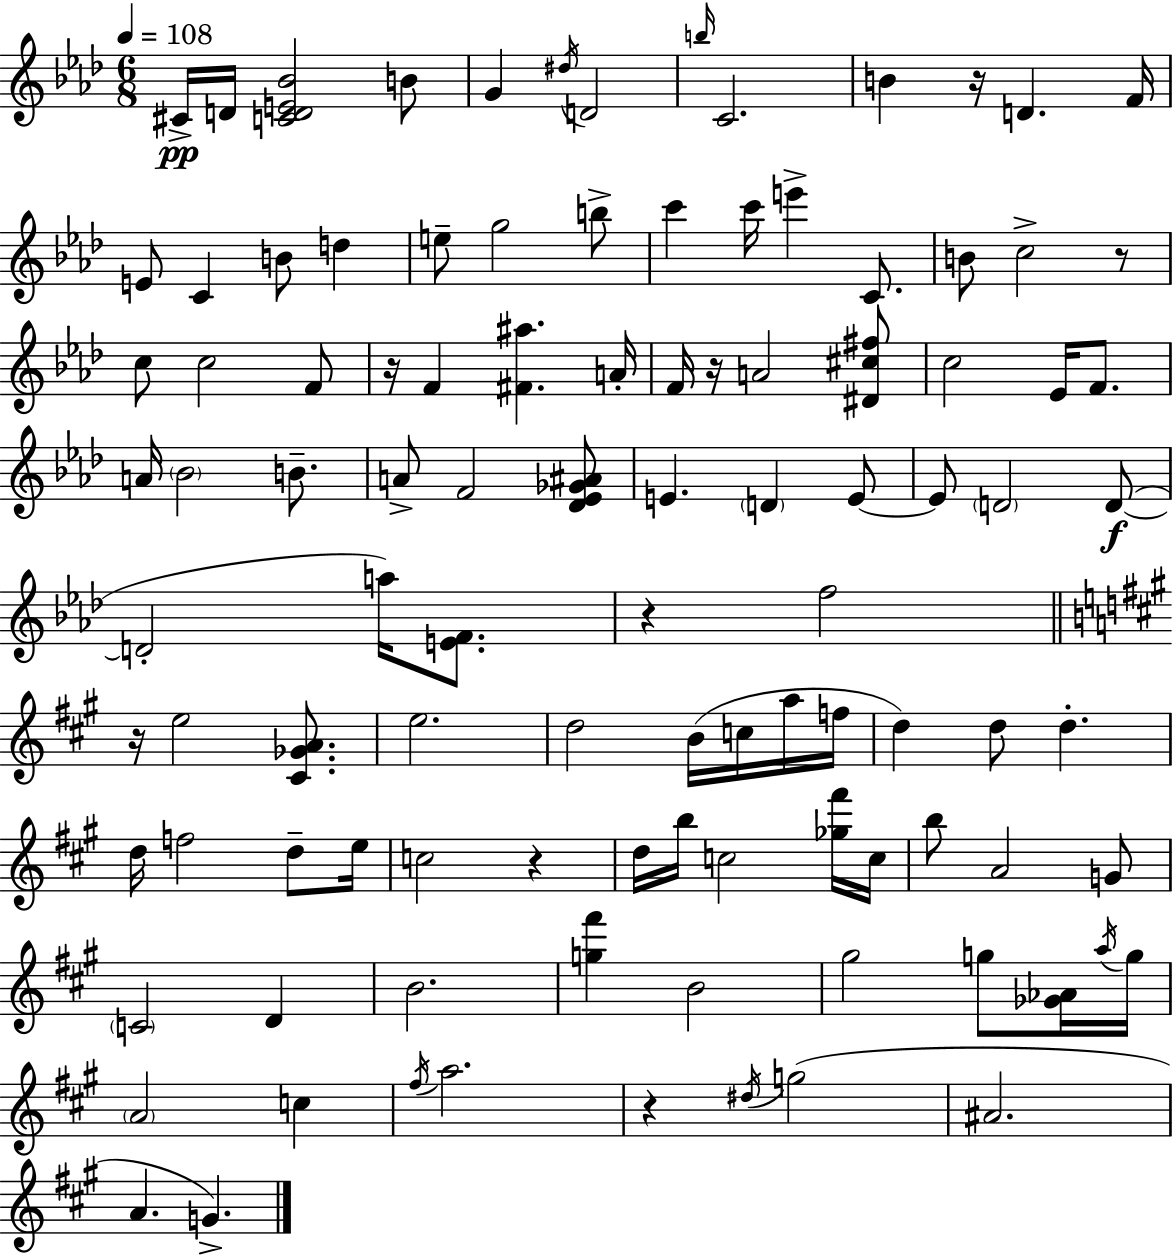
{
  \clef treble
  \numericTimeSignature
  \time 6/8
  \key f \minor
  \tempo 4 = 108
  cis'16->\pp d'16 <c' d' e' bes'>2 b'8 | g'4 \acciaccatura { dis''16 } d'2 | \grace { b''16 } c'2. | b'4 r16 d'4. f'16 | \break e'8 c'4 b'8 d''4 | e''8-- g''2 b''8-> | c'''4 c'''16 e'''4-> c'8. | b'8 c''2-> r8 | \break c''8 c''2 f'8 | r16 f'4 <fis' ais''>4. a'16-. | f'16 r16 a'2 <dis' cis'' fis''>8 | c''2 ees'16 f'8. | \break a'16 \parenthesize bes'2 b'8.-- | a'8-> f'2 <des' ees' ges' ais'>8 | e'4. \parenthesize d'4 e'8~ | e'8 \parenthesize d'2 d'8~(\f | \break d'2-. a''16) <e' f'>8. | r4 f''2 | \bar "||" \break \key a \major r16 e''2 <cis' ges' a'>8. | e''2. | d''2 b'16( c''16 a''16 f''16 | d''4) d''8 d''4.-. | \break d''16 f''2 d''8-- e''16 | c''2 r4 | d''16 b''16 c''2 <ges'' fis'''>16 c''16 | b''8 a'2 g'8 | \break \parenthesize c'2 d'4 | b'2. | <g'' fis'''>4 b'2 | gis''2 g''8 <ges' aes'>16 \acciaccatura { a''16 } g''16 | \break \parenthesize a'2 c''4 | \acciaccatura { fis''16 } a''2. | r4 \acciaccatura { dis''16 }( g''2 | ais'2. | \break a'4. g'4.->) | \bar "|."
}